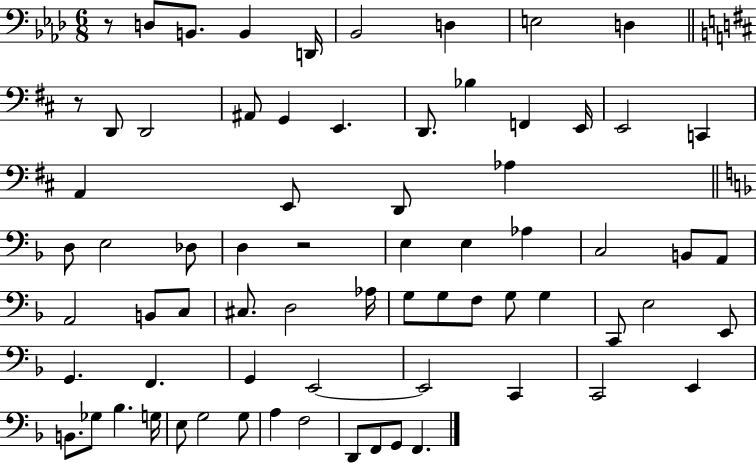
{
  \clef bass
  \numericTimeSignature
  \time 6/8
  \key aes \major
  r8 d8 b,8. b,4 d,16 | bes,2 d4 | e2 d4 | \bar "||" \break \key b \minor r8 d,8 d,2 | ais,8 g,4 e,4. | d,8. bes4 f,4 e,16 | e,2 c,4 | \break a,4 e,8 d,8 aes4 | \bar "||" \break \key f \major d8 e2 des8 | d4 r2 | e4 e4 aes4 | c2 b,8 a,8 | \break a,2 b,8 c8 | cis8. d2 aes16 | g8 g8 f8 g8 g4 | c,8 e2 e,8 | \break g,4. f,4. | g,4 e,2~ | e,2 c,4 | c,2 e,4 | \break b,8. ges8 bes4. g16 | e8 g2 g8 | a4 f2 | d,8 f,8 g,8 f,4. | \break \bar "|."
}